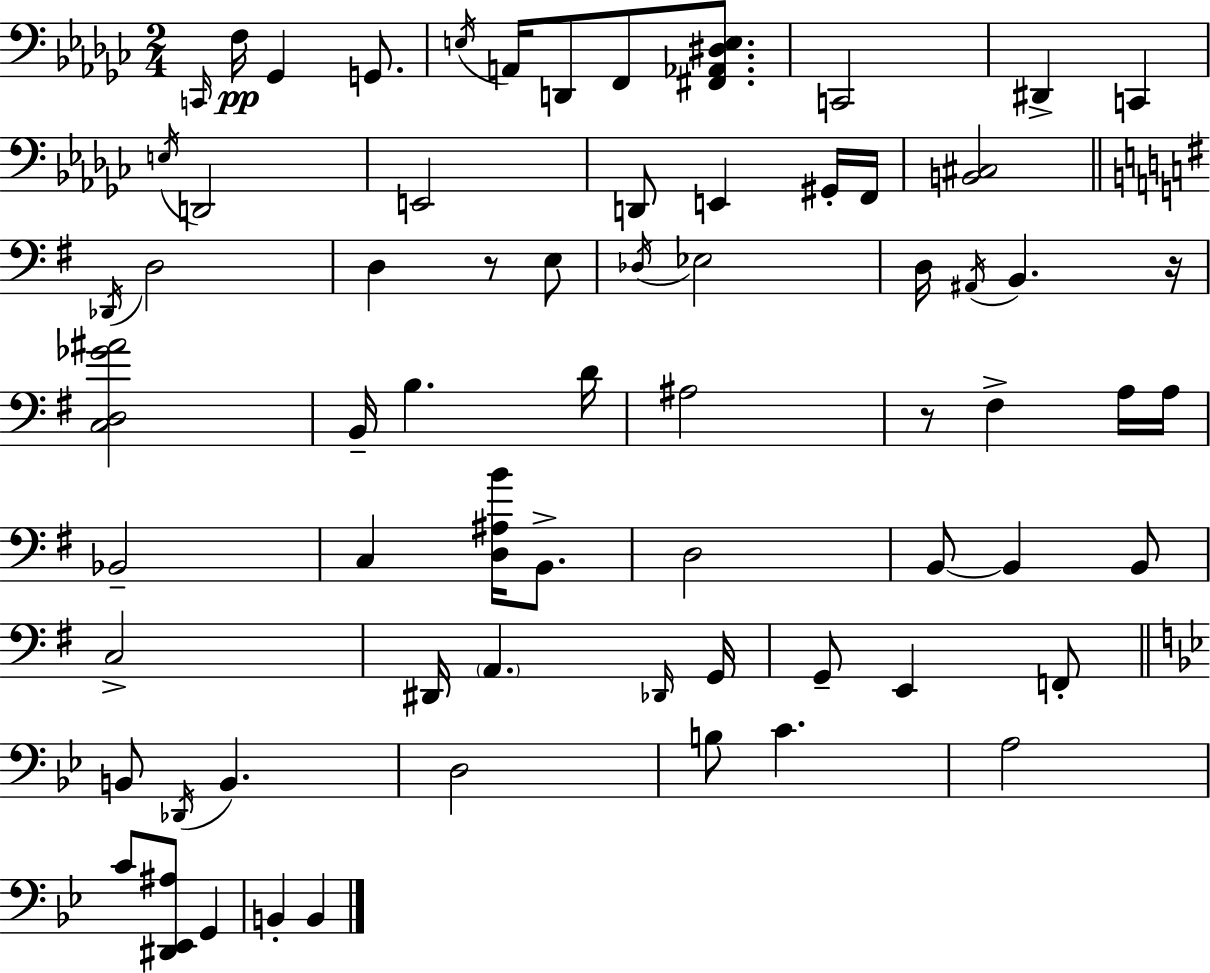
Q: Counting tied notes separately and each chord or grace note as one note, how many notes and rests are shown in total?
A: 68